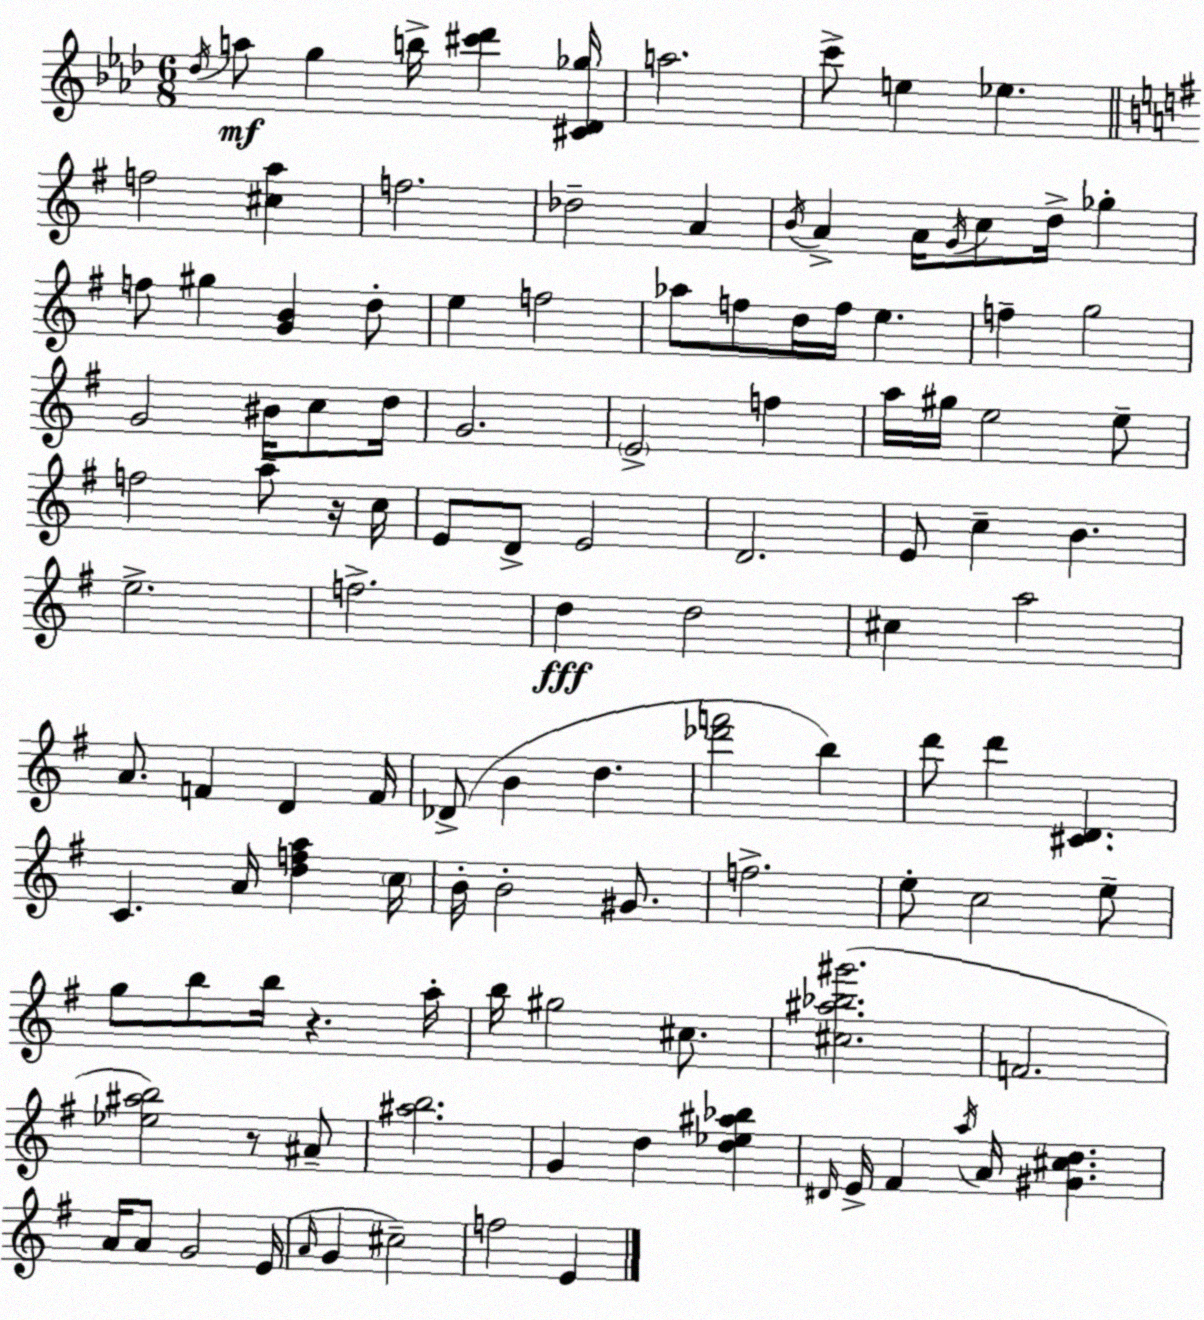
X:1
T:
M:6/8
L:1/8
K:Ab
{/d/2} !mf!=a g2 !accent!=b/2 [^c'd']2 [^CD_g]/2 | =a6 | !accent!c' =e2 _e3 ||
K:G
=f4 [^ca]2 | =f6 | !tenuto!_d4 A2 | {/B/2} !accent!A2 A/2 {/G/2} c !accent!d/2 ._g2 |
=f ^g2 [=GB]2 .d | e2 =f4 | _a =f d/2 =f/2 e3 | !tenuto!=f2 g4 |
G4 ^B/2 c d/2 | G6 | !accent!E4 =f2 | a/2 ^g/2 e4 !tenuto!e |
=f4 !tenuto!a z/2 c/2 | E !accent!D E4 | D6 | E !tenuto!c2 B3 |
!accent!e6 | !accent!=f6 | !fff!d2 d4 | ^c2 a4 |
A3/2 =F2 D2 =F/2 | (!accent!_D B2 =d3 | [_d'=f']4 b2) | d' d'2 [^CD]3 |
C3 A/2 [d=fa]2 c/2 | .B/2 .B4 ^G3/2 | !accent!=f6 | .e c4 !tenuto!e |
g b b/2 z3 .a/2 | b/2 ^g4 ^c3/2 | ([^c^a_b^g']6 | =F6 |
[_e^ab]4) z !tenuto!^A | [^ab]6 | G2 d2 [d_e^a_b]2 | {^D/2} !accent!E/2 F2 {/a/2} A/2 [^G^c=d]3 |
A/2 A G4 (E/2 | {A/2} G2 !tenuto!^c4) | =f4 E2 |]